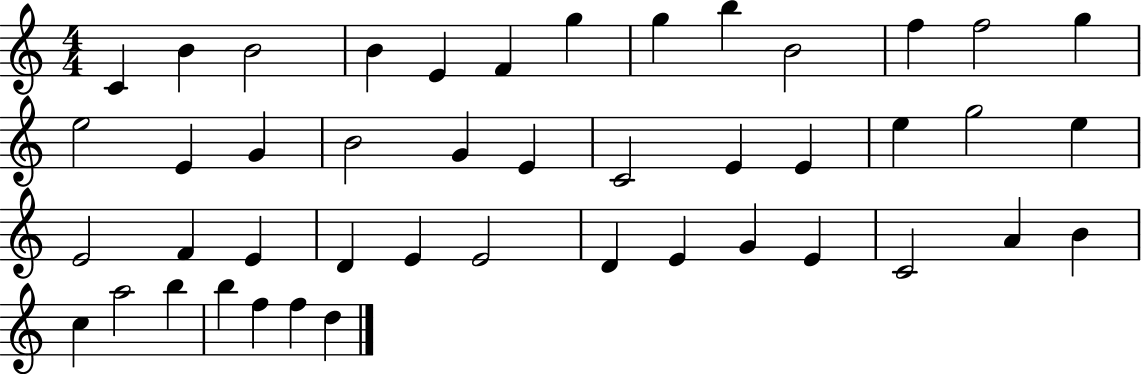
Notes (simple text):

C4/q B4/q B4/h B4/q E4/q F4/q G5/q G5/q B5/q B4/h F5/q F5/h G5/q E5/h E4/q G4/q B4/h G4/q E4/q C4/h E4/q E4/q E5/q G5/h E5/q E4/h F4/q E4/q D4/q E4/q E4/h D4/q E4/q G4/q E4/q C4/h A4/q B4/q C5/q A5/h B5/q B5/q F5/q F5/q D5/q